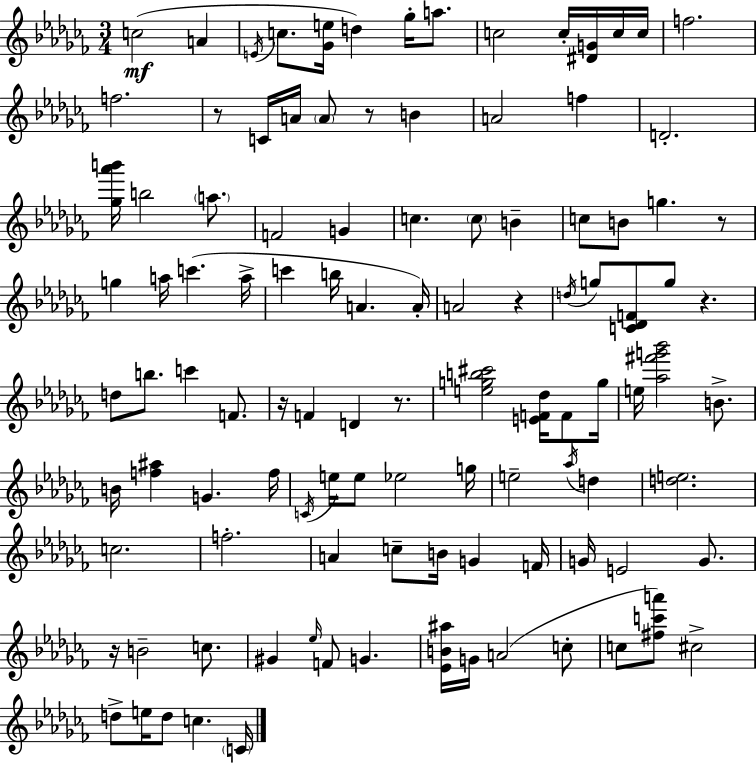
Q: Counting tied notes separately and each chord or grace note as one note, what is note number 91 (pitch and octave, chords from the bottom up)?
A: A4